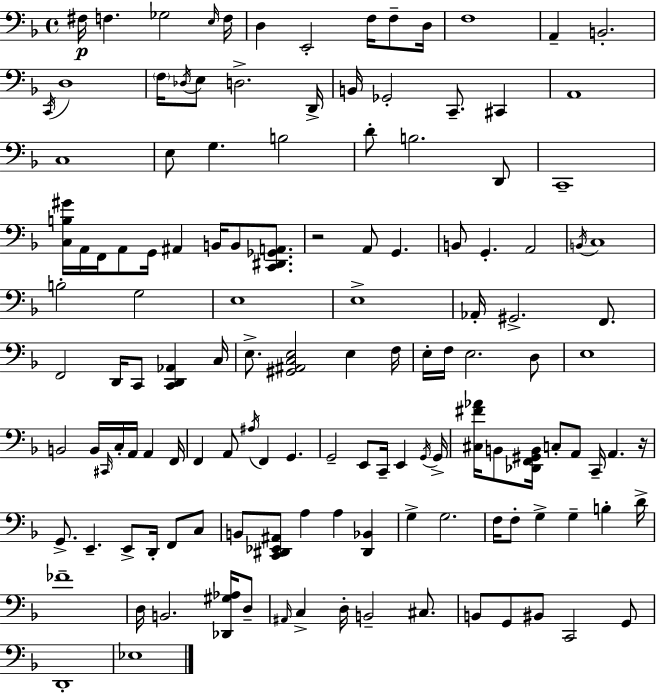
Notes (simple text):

F#3/s F3/q. Gb3/h {E3/s} F3/s D3/q E2/h F3/s F3/e D3/s F3/w A2/q B2/h. {C2/s} D3/w F3/s {Db3/s} E3/e D3/h. D2/s B2/s Gb2/h C2/e. C#2/q A2/w C3/w E3/e G3/q. B3/h D4/e B3/h. D2/e C2/w [C3,B3,G#4]/s A2/s F2/s A2/e G2/s A#2/q B2/s B2/e [C2,D#2,Gb2,A2]/e. R/h A2/e G2/q. B2/e G2/q. A2/h {B2/s} C3/w B3/h G3/h E3/w E3/w Ab2/s G#2/h. F2/e. F2/h D2/s C2/e [C2,D2,Ab2]/q C3/s E3/e. [G#2,A#2,C3,E3]/h E3/q F3/s E3/s F3/s E3/h. D3/e E3/w B2/h B2/s {C#2/s} C3/s A2/s A2/q F2/s F2/q A2/e {A#3/s} F2/q G2/q. G2/h E2/e C2/s E2/q {G2/s} G2/s [C#3,F#4,Ab4]/s B2/e [Db2,F2,G#2,B2]/s C3/e A2/e C2/s A2/q. R/s G2/e. E2/q. E2/e D2/s F2/e C3/e B2/e [C2,D#2,Eb2,A#2]/e A3/q A3/q [D#2,Bb2]/q G3/q G3/h. F3/s F3/e G3/q G3/q B3/q D4/s Fb4/w D3/s B2/h. [Db2,G#3,Ab3]/s D3/e {A#2/s} C3/q D3/s B2/h C#3/e. B2/e G2/e B#2/e C2/h G2/e D2/w Eb3/w